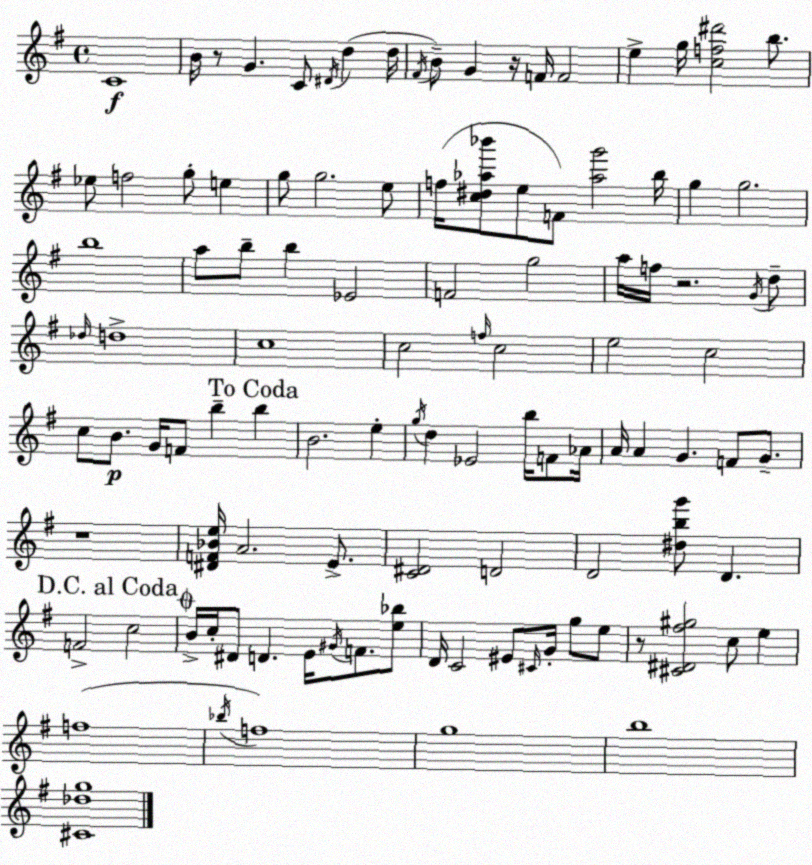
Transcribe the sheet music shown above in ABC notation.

X:1
T:
M:C
L:1/8
K:G
!f!C8 | B/2 z G3 C {/^D/2} (=d2 =d/2 | {/F/2} !tenuto!B) G2 z/2 =F/2 =F4 | !accent!e2 g/2 [c=f^d']4 b3/2 |
_e =f4 .g =e2 | g g6 e | (=f/2 [c^d_a_b'] e =F) [_ag']4 =b/2 | g2 g6 |
b8 | a !tenuto!b b2 _E4 | =F4 g4 | a/2 =f/2 z6 {/G/2} !tenuto!d |
{_d/2} !accent!=d8 | c8 | c4 {=f/2} c4 | e4 c4 |
c !p!B3/2 G/2 =F !tenuto!b2 b2 "^To Coda"| B6 .e2 | {/g/2} d2 _E4 b/2 =F _A/2 | A/2 A2 G3 =F !tenuto!G3/2 |
z8 | [^D=F_Be]/2 A6 !accent!E3/2 | [C^D]4 =D4 | D4 [^dbg'] =D3 |
!accent!=F4 c4 "^D.C. al Coda"| !coda!!accent!B/2 .c/2 ^D =D3 E/2 {/^G/2} =F3/2 [e_b] | D/2 C4 ^E {^C/2} .G/2 g =e | z [^C^Df^g]4 =c e2 |
(=f8 | {/_b/2} =f8) | g8 | b8 |
[^C_dg]8 |]